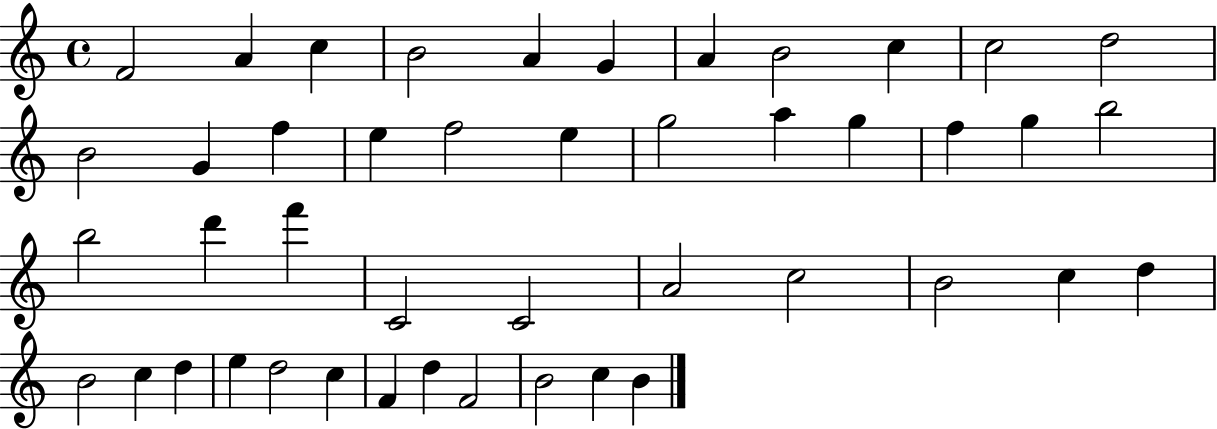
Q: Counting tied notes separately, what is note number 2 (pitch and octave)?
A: A4